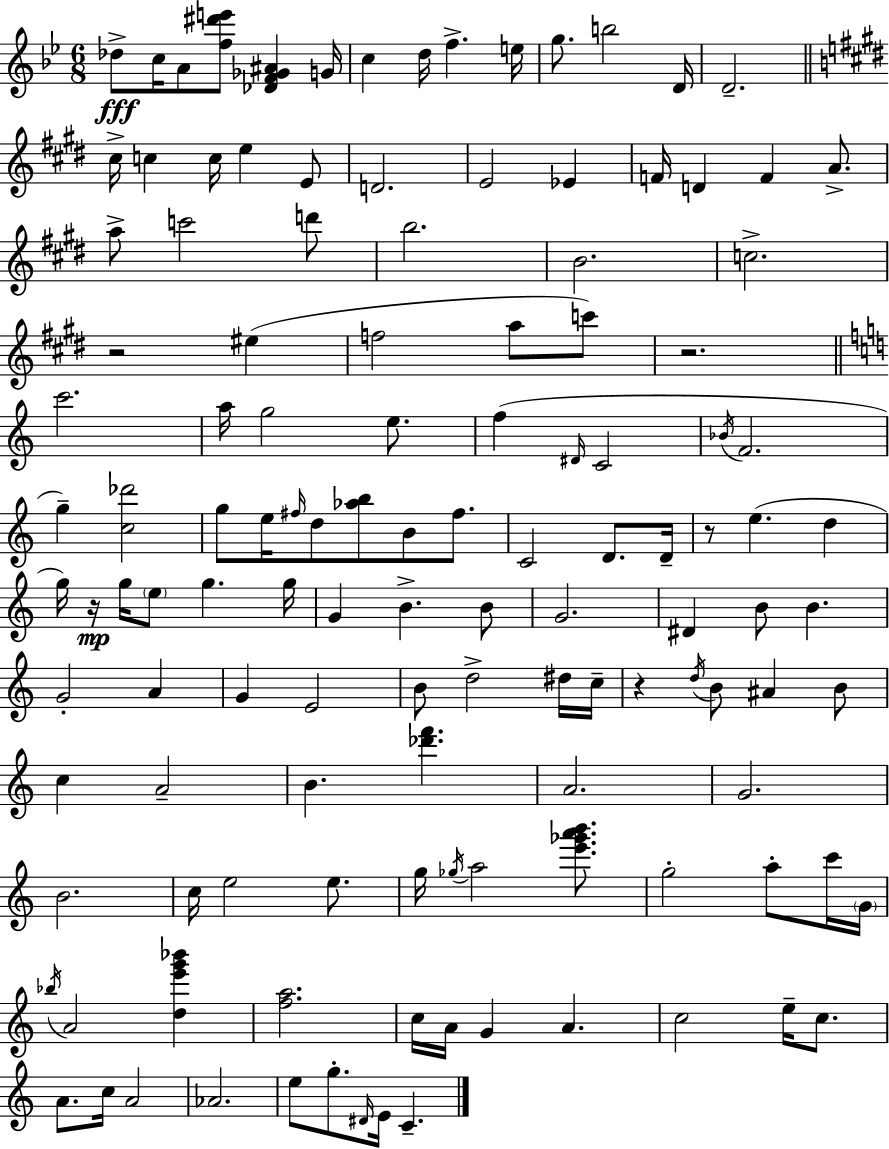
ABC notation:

X:1
T:
M:6/8
L:1/8
K:Bb
!fff!!accent!_d c/2 A [f^d'=e'] [_DF_G^A]2 =G/2 | c2 d/2 !accent!f3 =e/2 | g3/2 =b4 D/2 | !tenuto!D6 ||
K:E
!accent!c/2 =c2 =c/2 e2 E | =D6 | E4 _E2 | =F/2 =D2 =F2 !accent!A3/2 |
!accent!a =c'4 =d' | b6 | B6 | !accent!=c6 |
z4 (^e2 | =f4 a =c') | z6 ||
K:Am
c'6 | a/2 g4 e3/2 | (f2 {^D/2} C4 | {/_B/2} F6 |
!tenuto!g2) [c_d']4 | g e/2 {^f/2} d [_ab] B ^f3/2 | C4 D3/2 !tenuto!D/2 | z (e3 d2 |
g/2) !mp!z/2 g/2 e g3 g/2 | G2 !accent!B3 B | G6 | ^D2 B B3 |
.G4 A2 | G2 E4 | B !accent!d4 ^d/2 !tenuto!c/2 | z2 {/d/2} B ^A2 B |
c2 !tenuto!A4 | B3 [_d'f']3 | A6 | G6 |
B6 | c/2 e4 e3/2 | g/2 {/_g/2} a4 [e'_g'a'b']3/2 | .g4 .a c'/2 G/2 |
{/_b/2} A4 [de'g'_b']2 | [fa]6 | c/2 A/2 G2 A3 | c4 !tenuto!e/2 c3/2 |
A3/2 c/2 A4 | _A6 | e .g3/2 {^D/2} E/2 !tenuto!C3 |]